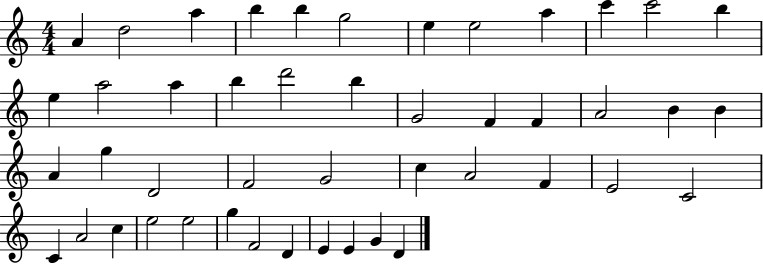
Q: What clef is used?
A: treble